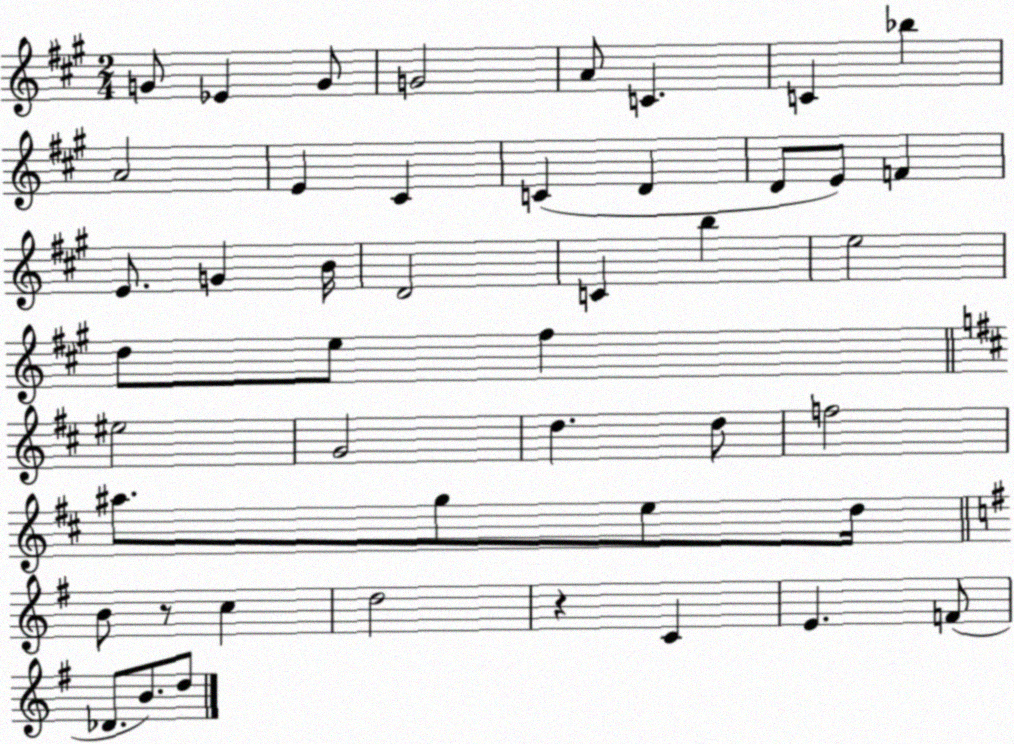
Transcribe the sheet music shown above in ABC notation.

X:1
T:
M:2/4
L:1/8
K:A
=G _E2 =G | =G4 | A =C3 | =C2 _b2 |
A4 | E2 C2 | (=C2 D2 | D E) =F2 |
E3/2 =G2 B/2 | D4 | =C2 b2 | e4 |
d e f2 ||
K:Bm
^e4 | G4 | d3 d | =f4 |
^a3/2 g e d/2 ||
K:Em
B z c2 | d4 | z2 C2 | E3 (=F |
_D3/2 B3/2) =d |]